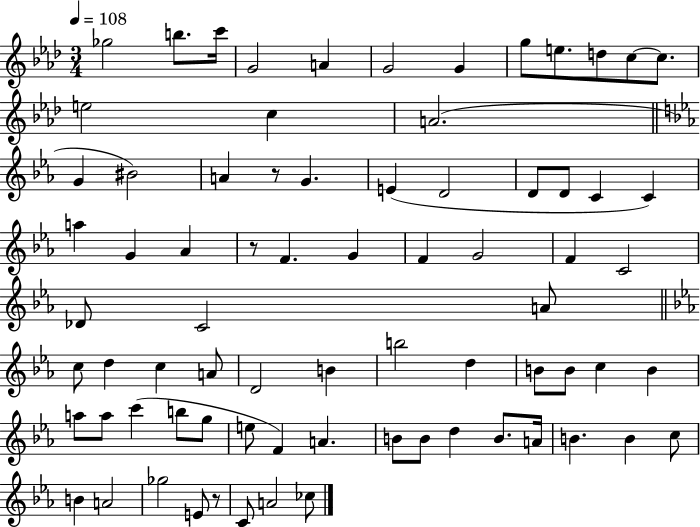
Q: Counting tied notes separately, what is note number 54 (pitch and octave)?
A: G5